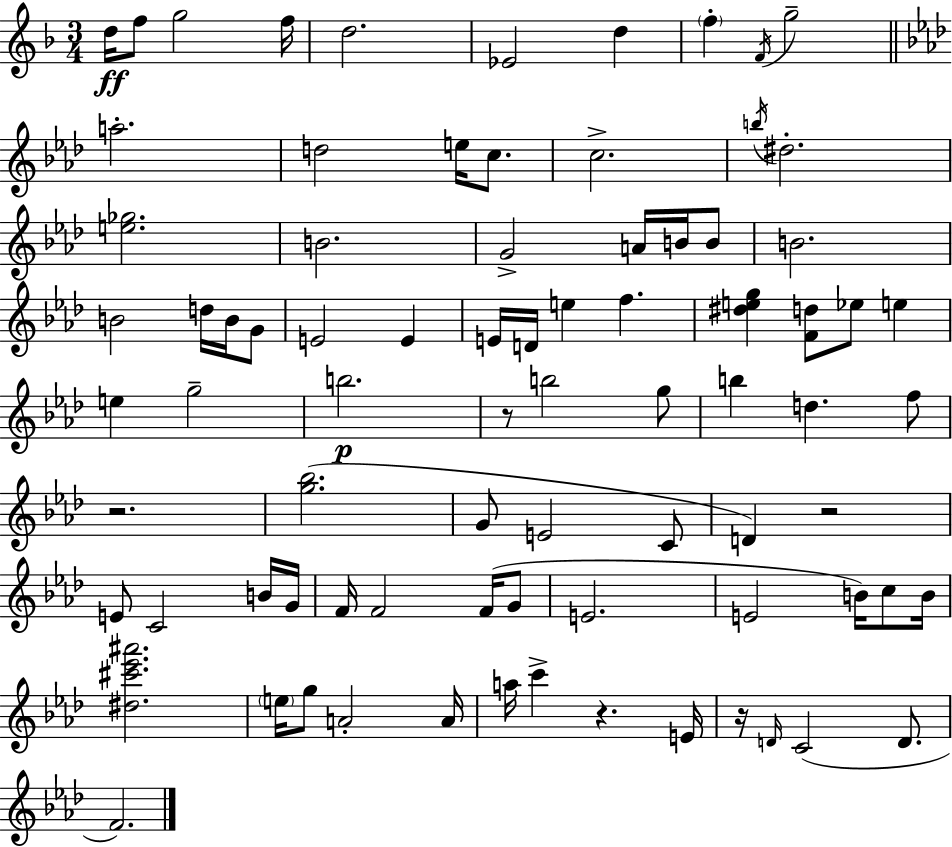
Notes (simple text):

D5/s F5/e G5/h F5/s D5/h. Eb4/h D5/q F5/q {F4/s} G5/h A5/h. D5/h E5/s C5/e. C5/h. {B5/s} D#5/h. [E5,Gb5]/h. B4/h. G4/h A4/s B4/s B4/e B4/h. B4/h D5/s B4/s G4/e E4/h E4/q E4/s D4/s E5/q F5/q. [D#5,E5,G5]/q [F4,D5]/e Eb5/e E5/q E5/q G5/h B5/h. R/e B5/h G5/e B5/q D5/q. F5/e R/h. [G5,Bb5]/h. G4/e E4/h C4/e D4/q R/h E4/e C4/h B4/s G4/s F4/s F4/h F4/s G4/e E4/h. E4/h B4/s C5/e B4/s [D#5,C#6,Eb6,A#6]/h. E5/s G5/e A4/h A4/s A5/s C6/q R/q. E4/s R/s {D4/s} C4/h D4/e. F4/h.